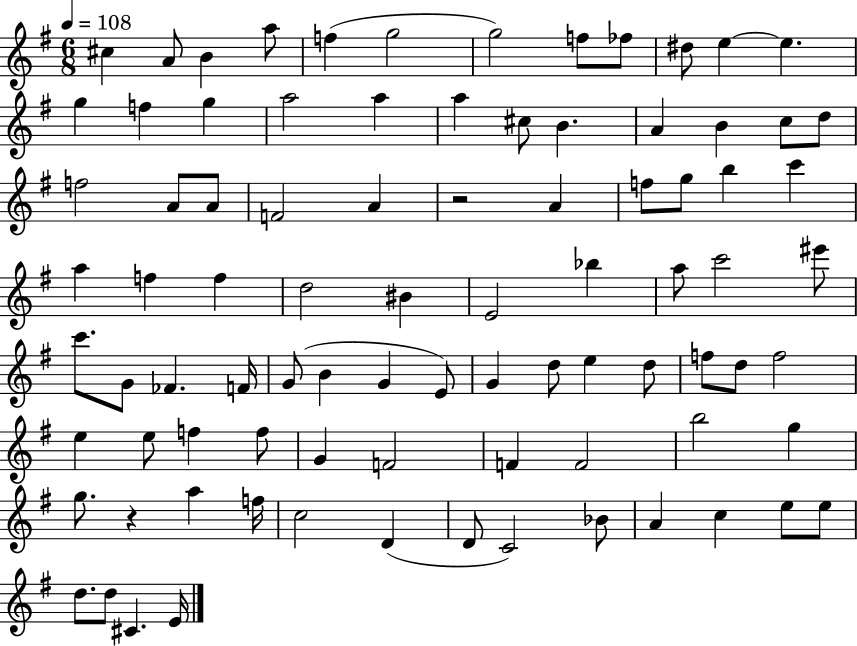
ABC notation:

X:1
T:
M:6/8
L:1/8
Q:1/4=108
K:G
^c2 A B2 a | (=f2 g4 | g4) =f _f | ^d e2- e3 |
g2 =f2 g2 | a4 a2 | a2 ^c B3 | A2 B2 c d |
=f4 A A | =F4 A2 | z4 A2 | =f g b2 c'2 |
a2 =f2 =f2 | d4 ^B2 | E4 _b2 | a c'4 ^e' |
c'3/2 G _F3 =F/2 | (G B2 G2 E) | G2 d e2 d | =f d =f4 |
e2 e =f2 =f | G2 =F4 | =F2 =F4 | b4 g2 |
g3/2 z2 a2 =f/2 | c4 (D2 | D C4) _B | A2 c2 e e |
d3/2 d ^C3 E/2 |]